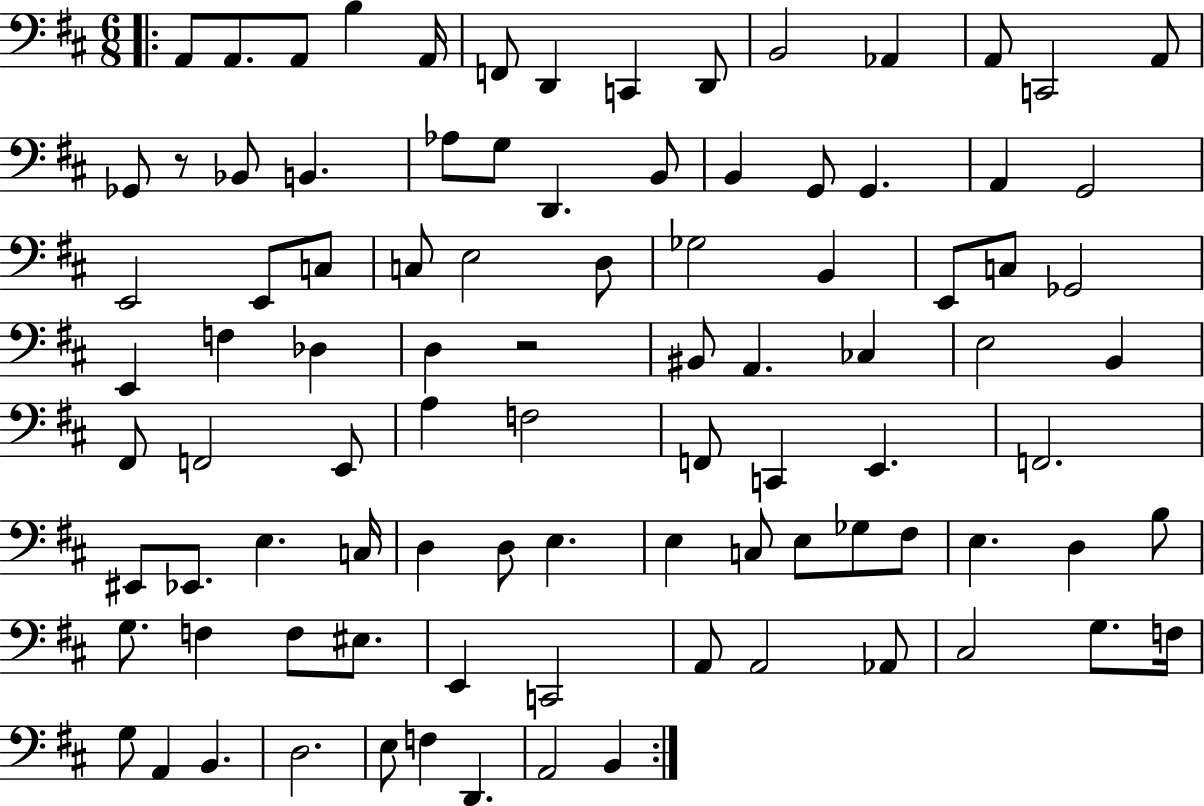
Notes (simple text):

A2/e A2/e. A2/e B3/q A2/s F2/e D2/q C2/q D2/e B2/h Ab2/q A2/e C2/h A2/e Gb2/e R/e Bb2/e B2/q. Ab3/e G3/e D2/q. B2/e B2/q G2/e G2/q. A2/q G2/h E2/h E2/e C3/e C3/e E3/h D3/e Gb3/h B2/q E2/e C3/e Gb2/h E2/q F3/q Db3/q D3/q R/h B#2/e A2/q. Cb3/q E3/h B2/q F#2/e F2/h E2/e A3/q F3/h F2/e C2/q E2/q. F2/h. E#2/e Eb2/e. E3/q. C3/s D3/q D3/e E3/q. E3/q C3/e E3/e Gb3/e F#3/e E3/q. D3/q B3/e G3/e. F3/q F3/e E#3/e. E2/q C2/h A2/e A2/h Ab2/e C#3/h G3/e. F3/s G3/e A2/q B2/q. D3/h. E3/e F3/q D2/q. A2/h B2/q